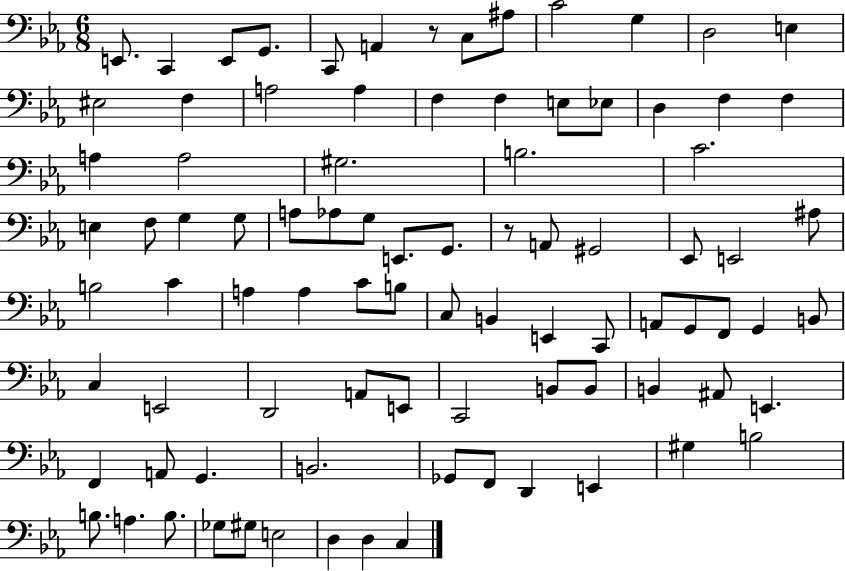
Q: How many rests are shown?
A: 2